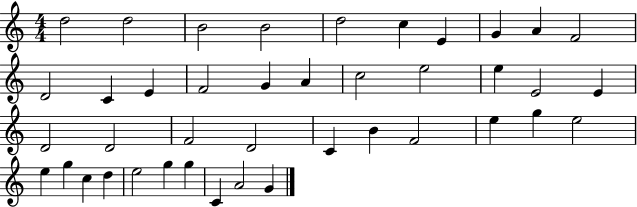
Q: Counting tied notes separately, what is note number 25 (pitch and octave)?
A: D4